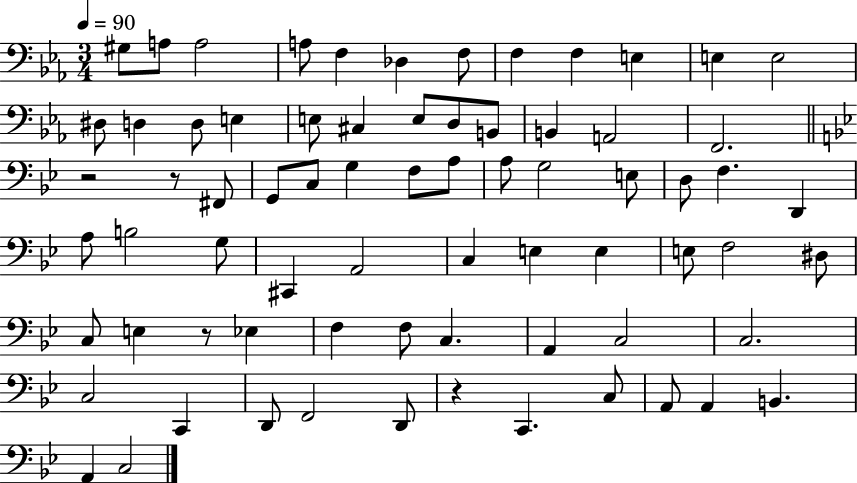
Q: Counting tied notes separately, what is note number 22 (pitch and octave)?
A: B2